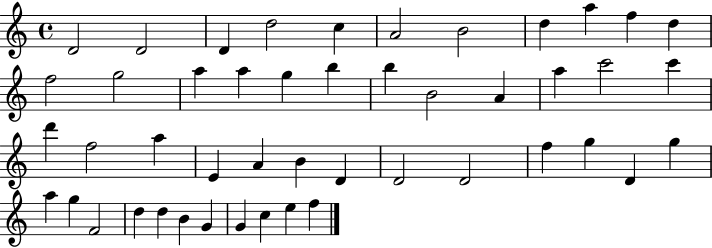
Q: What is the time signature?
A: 4/4